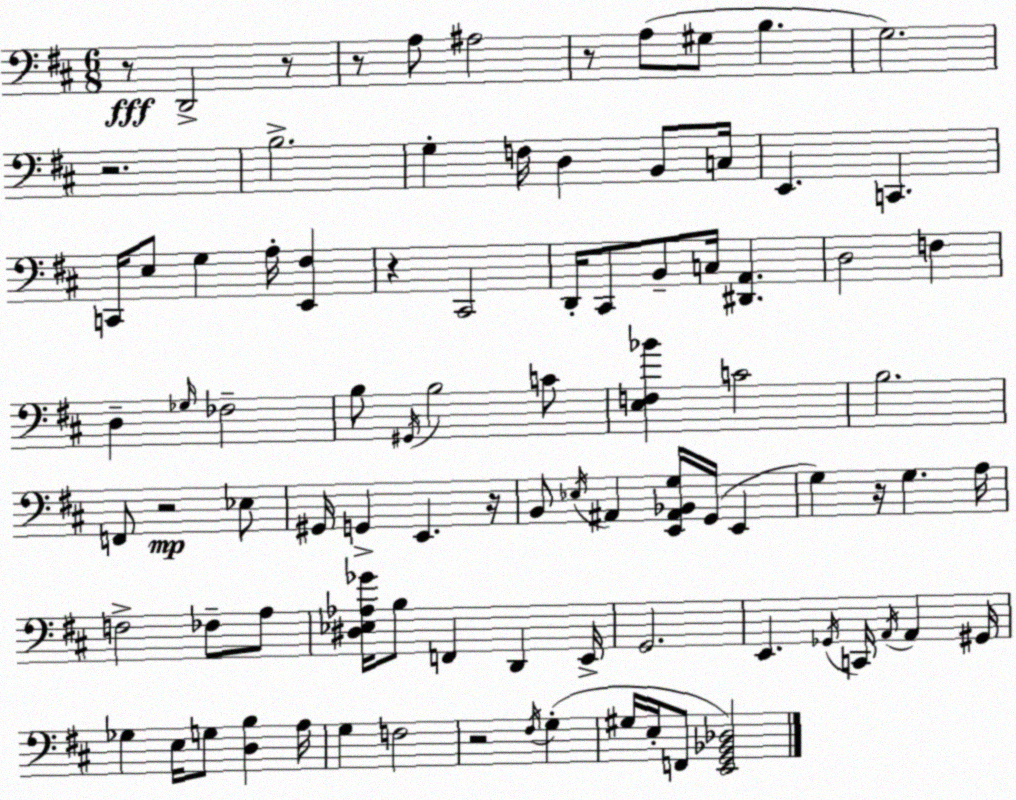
X:1
T:
M:6/8
L:1/8
K:D clef=bass
!fff!z !accent!D,,4 z | z A, ^A,4 | z (A, ^G, B,3 | G,6) |
z6 | !accent!B,6 | .G,2 =F,/2 D,2 B,, =C,/2 | E,,3 =C,,3 |
=C,,/2 E, G,2 .A,/2 [E,,F,]2 | z2 C,,4 | .D,,/2 C,, !tenuto!B,, =C,/2 [^D,,A,,]3 | D,4 =F,2 |
!tenuto!D,2 {_G,/2} !tenuto!_F,4 | B, {/^G,,/2} B,4 =C | [E,=F,_B]2 =C4 | B,6 |
=F,, !mp!z4 _E, | ^G,,/2 !accent!=G,,2 E,,3 z/2 | B,, {/_E,/2} ^A,,2 [=E,,^A,,_B,,G,]/2 (G,,/2 =E,,2 | G,2) z/2 G,3 A,/2 |
!accent!=F,4 !tenuto!_F, A, | [^D,_E,_A,_G]/2 B, =F,,2 =D,,2 !accent!=E,,/2 | G,,6 | E,,3 {/_G,,/2} =C,,/2 {/A,,/2} A,,2 ^G,,/2 |
_G,2 E,/2 =G, [D,B,]2 A,/2 | G,2 =F,4 | z4 {/F,/2} (.G,2 | ^G,/2 .E,/2 =F,, [E,,=G,,_B,,_D,]4) |]